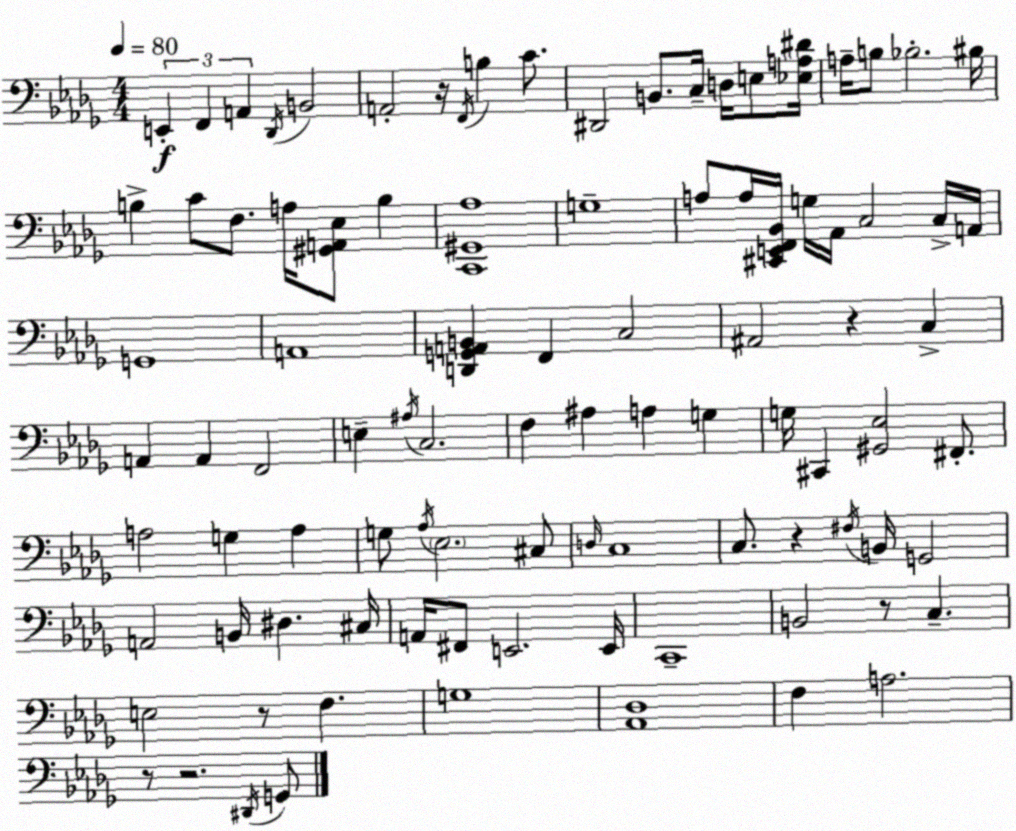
X:1
T:
M:4/4
L:1/8
Q:1/4=80
K:Bbm clef=bass
(3!f!.=E,,2 F,,2 =A,,2 {/D,,/2} =B,,4 | .=A,,4 z/2 {/F,,/2} =B,2 C3/2 | ^D,,4 =B,,3/2 !tenuto!C,/2 =D,/2 =E, [_E,=A,^D]/2 | !tenuto!=A,/2 =B, ._B,6 ^B,/2 |
!accent!=B,2 C F,3/2 =A,/2 [^G,,=A,,E,] =B,2 | [C,,^G,,A,]8 | !tenuto!=G,8 | =A, =A,/2 [^C,,=E,,F,,B,,]/2 =G,/2 _A,,/2 =C,4 !accent!=C,/2 =A,,/2 |
=G,,8 | =A,,8 | [=D,,=G,,=A,,=B,,]2 F,,2 C,4 | ^A,,4 z2 !accent!C,2 |
=A,,2 =A,,2 F,,4 | !tenuto!=E,2 {/^A,/2} C,6 | F,2 ^A,2 =A,2 =G,2 | =G,/2 ^C,,2 [^G,,E,]4 .^F,,3/2 |
=A,4 =G,2 =A,2 | =G, {/A,/2} E,6 ^C, | {=D,/2} C,8 | C,3/2 z2 {/^F,/2} =B,,/2 =G,,4 |
=A,,4 =B,,/2 ^D,3 ^C,/2 | =A,,/2 ^F,, =E,,6 =E,,/2 | !tenuto!C,,8 | =B,,4 z !tenuto!C,3 |
=E,4 z F,3 | =G,8 | [A,,D,]8 | F,2 =A,6 |
z z6 {/^D,,/2} =G,, |]